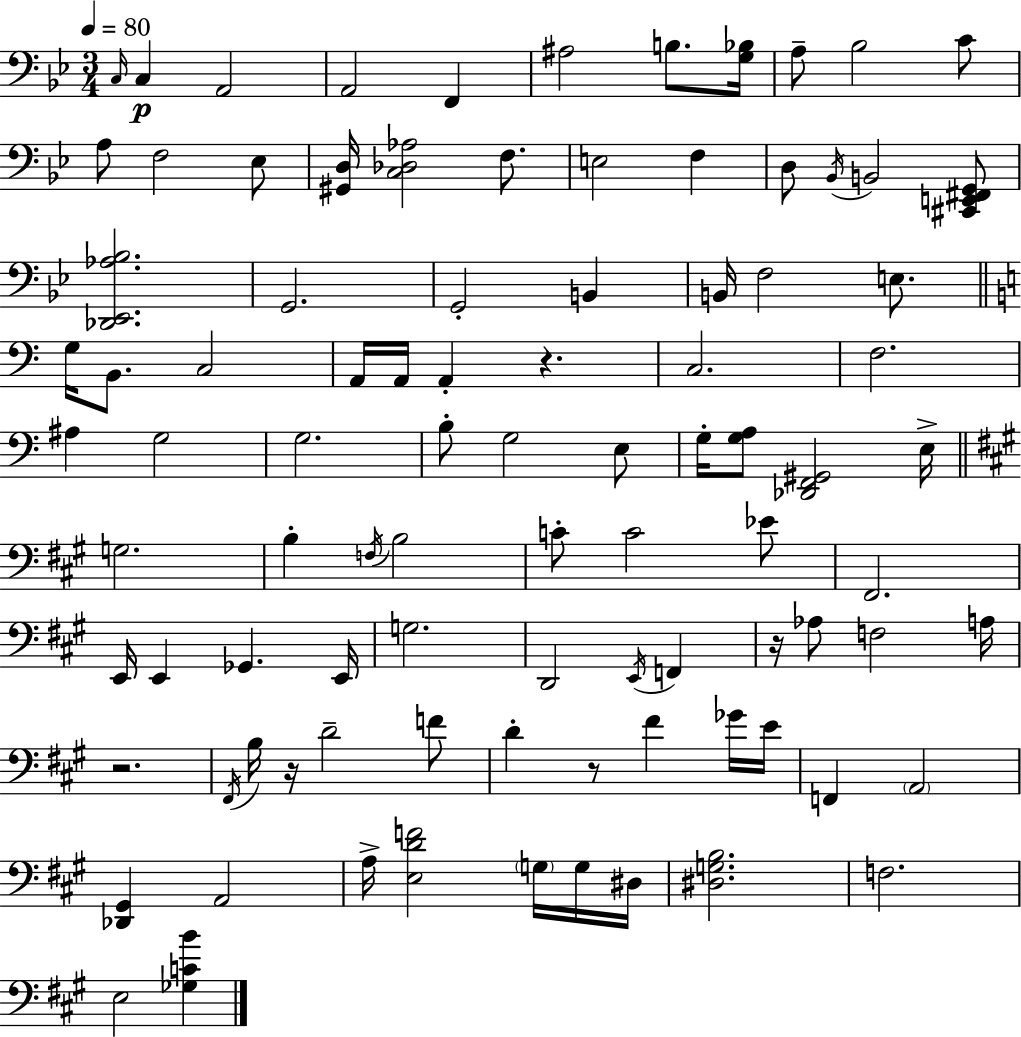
X:1
T:
M:3/4
L:1/8
Q:1/4=80
K:Bb clef=bass
{C,/2} !p!C,2 A,,4 | A,,4 F,,2 | ^A,4 =B,3/2 [G,_B,]/2 | !tenuto!A, B,4 C |
A, F,4 E, | [^G,,D,]/2 [C,_D,_A,]4 F,3/2 | =E,4 F,2 | D, {/B,,/2} =B,,4 [^C,,=E,,^F,,G,,] |
[_D,,E,,_A,B,]6 | G,,6 | .G,,4 =B,,2 | =B,,/2 F,4 =E,3/2 ||
K:C clef=bass
G,/2 B,,3/2 C,4 | A,,/2 A,,/2 .A,,2 z3 | C,6 | F,6 |
^A,2 G,4 | G,6 | .B, G,4 E, | .G,/2 [G,A,] [_D,,F,,^G,,]4 !accent!E,/2 ||
K:A clef=bass
=G,6 | .B,2 {/=F,/2} B,4 | .=C =C4 _E | F,,6 |
E,,/2 E,,2 _G,,3 E,,/2 | =G,6 | D,,4 {/E,,/2} =F,,2 | z/2 _A, =F,4 =A,/2 |
z6 | {/F,,/2} B,/2 z/2 !tenuto!D4 =F | .D2 z F2 _G/2 E/2 | =F,,2 A,,4 |
[_D,,G,,]2 A,,4 | !accent!A,/2 [E,D=F]4 =G,/2 =G,/2 ^D,/2 | [^D,=G,B,]6 | =F,6 |
E,4 [_G,=CB]2 |]